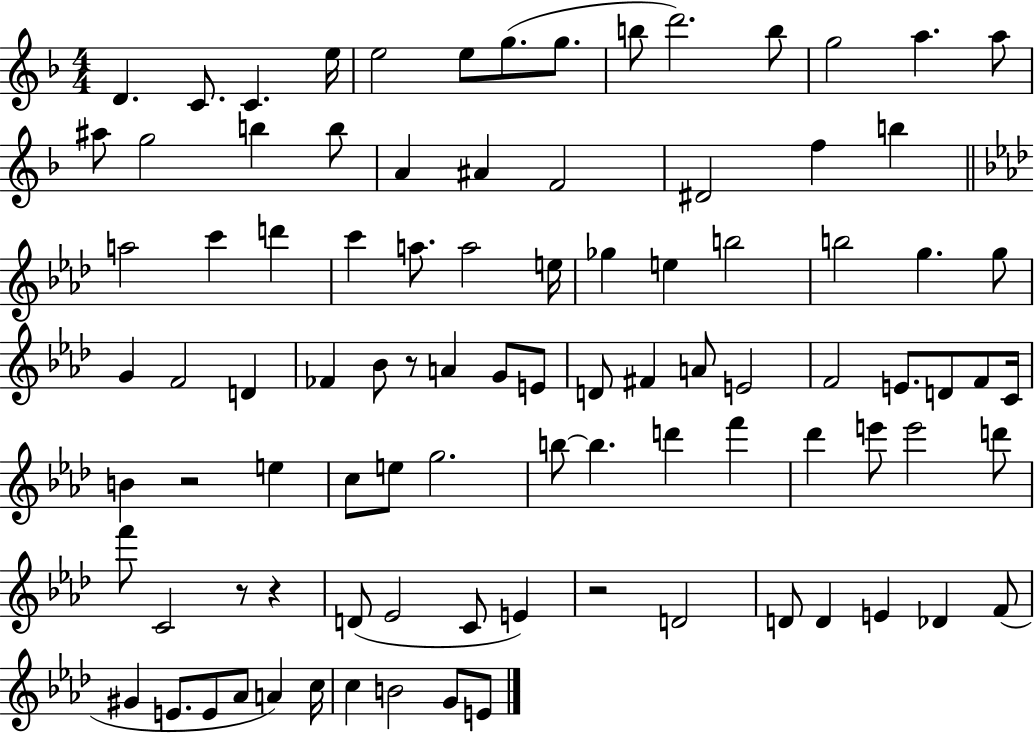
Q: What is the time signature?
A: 4/4